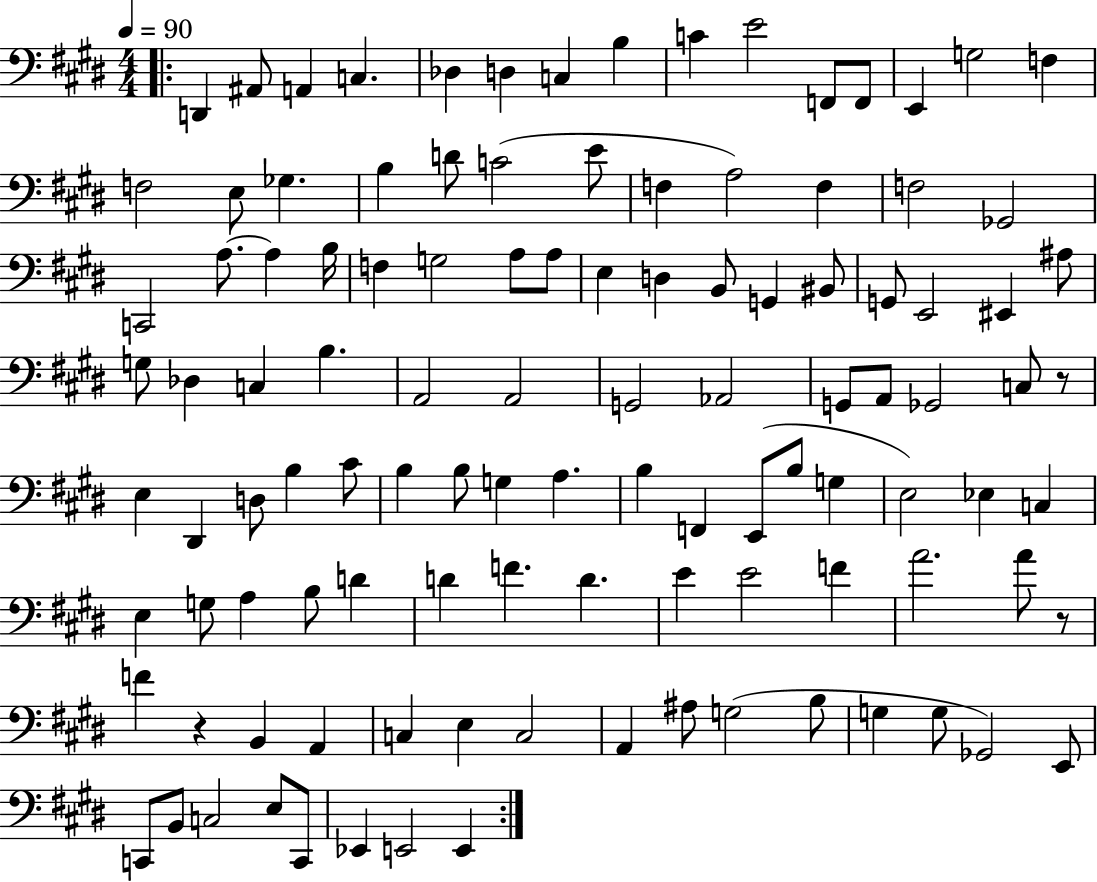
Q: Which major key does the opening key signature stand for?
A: E major